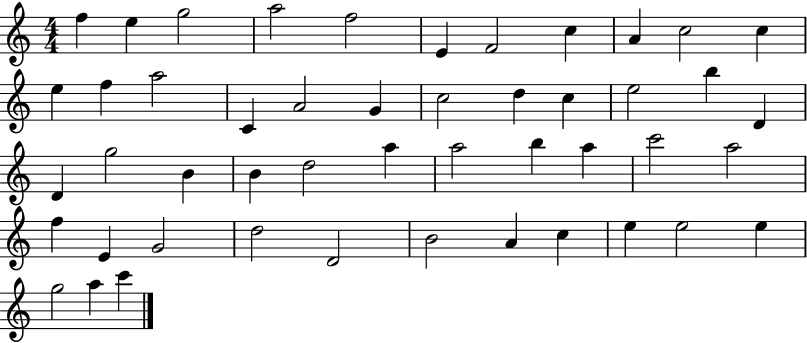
{
  \clef treble
  \numericTimeSignature
  \time 4/4
  \key c \major
  f''4 e''4 g''2 | a''2 f''2 | e'4 f'2 c''4 | a'4 c''2 c''4 | \break e''4 f''4 a''2 | c'4 a'2 g'4 | c''2 d''4 c''4 | e''2 b''4 d'4 | \break d'4 g''2 b'4 | b'4 d''2 a''4 | a''2 b''4 a''4 | c'''2 a''2 | \break f''4 e'4 g'2 | d''2 d'2 | b'2 a'4 c''4 | e''4 e''2 e''4 | \break g''2 a''4 c'''4 | \bar "|."
}